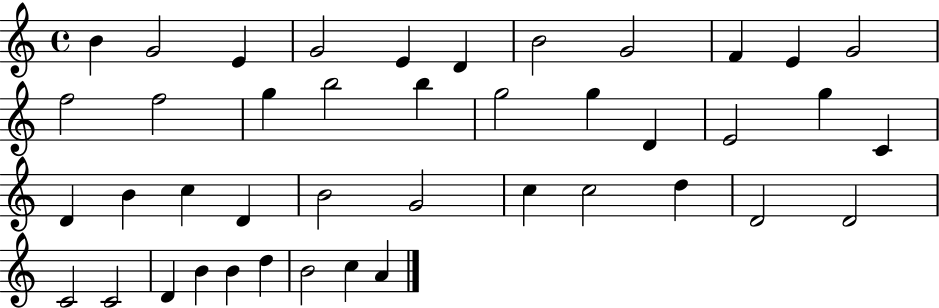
{
  \clef treble
  \time 4/4
  \defaultTimeSignature
  \key c \major
  b'4 g'2 e'4 | g'2 e'4 d'4 | b'2 g'2 | f'4 e'4 g'2 | \break f''2 f''2 | g''4 b''2 b''4 | g''2 g''4 d'4 | e'2 g''4 c'4 | \break d'4 b'4 c''4 d'4 | b'2 g'2 | c''4 c''2 d''4 | d'2 d'2 | \break c'2 c'2 | d'4 b'4 b'4 d''4 | b'2 c''4 a'4 | \bar "|."
}